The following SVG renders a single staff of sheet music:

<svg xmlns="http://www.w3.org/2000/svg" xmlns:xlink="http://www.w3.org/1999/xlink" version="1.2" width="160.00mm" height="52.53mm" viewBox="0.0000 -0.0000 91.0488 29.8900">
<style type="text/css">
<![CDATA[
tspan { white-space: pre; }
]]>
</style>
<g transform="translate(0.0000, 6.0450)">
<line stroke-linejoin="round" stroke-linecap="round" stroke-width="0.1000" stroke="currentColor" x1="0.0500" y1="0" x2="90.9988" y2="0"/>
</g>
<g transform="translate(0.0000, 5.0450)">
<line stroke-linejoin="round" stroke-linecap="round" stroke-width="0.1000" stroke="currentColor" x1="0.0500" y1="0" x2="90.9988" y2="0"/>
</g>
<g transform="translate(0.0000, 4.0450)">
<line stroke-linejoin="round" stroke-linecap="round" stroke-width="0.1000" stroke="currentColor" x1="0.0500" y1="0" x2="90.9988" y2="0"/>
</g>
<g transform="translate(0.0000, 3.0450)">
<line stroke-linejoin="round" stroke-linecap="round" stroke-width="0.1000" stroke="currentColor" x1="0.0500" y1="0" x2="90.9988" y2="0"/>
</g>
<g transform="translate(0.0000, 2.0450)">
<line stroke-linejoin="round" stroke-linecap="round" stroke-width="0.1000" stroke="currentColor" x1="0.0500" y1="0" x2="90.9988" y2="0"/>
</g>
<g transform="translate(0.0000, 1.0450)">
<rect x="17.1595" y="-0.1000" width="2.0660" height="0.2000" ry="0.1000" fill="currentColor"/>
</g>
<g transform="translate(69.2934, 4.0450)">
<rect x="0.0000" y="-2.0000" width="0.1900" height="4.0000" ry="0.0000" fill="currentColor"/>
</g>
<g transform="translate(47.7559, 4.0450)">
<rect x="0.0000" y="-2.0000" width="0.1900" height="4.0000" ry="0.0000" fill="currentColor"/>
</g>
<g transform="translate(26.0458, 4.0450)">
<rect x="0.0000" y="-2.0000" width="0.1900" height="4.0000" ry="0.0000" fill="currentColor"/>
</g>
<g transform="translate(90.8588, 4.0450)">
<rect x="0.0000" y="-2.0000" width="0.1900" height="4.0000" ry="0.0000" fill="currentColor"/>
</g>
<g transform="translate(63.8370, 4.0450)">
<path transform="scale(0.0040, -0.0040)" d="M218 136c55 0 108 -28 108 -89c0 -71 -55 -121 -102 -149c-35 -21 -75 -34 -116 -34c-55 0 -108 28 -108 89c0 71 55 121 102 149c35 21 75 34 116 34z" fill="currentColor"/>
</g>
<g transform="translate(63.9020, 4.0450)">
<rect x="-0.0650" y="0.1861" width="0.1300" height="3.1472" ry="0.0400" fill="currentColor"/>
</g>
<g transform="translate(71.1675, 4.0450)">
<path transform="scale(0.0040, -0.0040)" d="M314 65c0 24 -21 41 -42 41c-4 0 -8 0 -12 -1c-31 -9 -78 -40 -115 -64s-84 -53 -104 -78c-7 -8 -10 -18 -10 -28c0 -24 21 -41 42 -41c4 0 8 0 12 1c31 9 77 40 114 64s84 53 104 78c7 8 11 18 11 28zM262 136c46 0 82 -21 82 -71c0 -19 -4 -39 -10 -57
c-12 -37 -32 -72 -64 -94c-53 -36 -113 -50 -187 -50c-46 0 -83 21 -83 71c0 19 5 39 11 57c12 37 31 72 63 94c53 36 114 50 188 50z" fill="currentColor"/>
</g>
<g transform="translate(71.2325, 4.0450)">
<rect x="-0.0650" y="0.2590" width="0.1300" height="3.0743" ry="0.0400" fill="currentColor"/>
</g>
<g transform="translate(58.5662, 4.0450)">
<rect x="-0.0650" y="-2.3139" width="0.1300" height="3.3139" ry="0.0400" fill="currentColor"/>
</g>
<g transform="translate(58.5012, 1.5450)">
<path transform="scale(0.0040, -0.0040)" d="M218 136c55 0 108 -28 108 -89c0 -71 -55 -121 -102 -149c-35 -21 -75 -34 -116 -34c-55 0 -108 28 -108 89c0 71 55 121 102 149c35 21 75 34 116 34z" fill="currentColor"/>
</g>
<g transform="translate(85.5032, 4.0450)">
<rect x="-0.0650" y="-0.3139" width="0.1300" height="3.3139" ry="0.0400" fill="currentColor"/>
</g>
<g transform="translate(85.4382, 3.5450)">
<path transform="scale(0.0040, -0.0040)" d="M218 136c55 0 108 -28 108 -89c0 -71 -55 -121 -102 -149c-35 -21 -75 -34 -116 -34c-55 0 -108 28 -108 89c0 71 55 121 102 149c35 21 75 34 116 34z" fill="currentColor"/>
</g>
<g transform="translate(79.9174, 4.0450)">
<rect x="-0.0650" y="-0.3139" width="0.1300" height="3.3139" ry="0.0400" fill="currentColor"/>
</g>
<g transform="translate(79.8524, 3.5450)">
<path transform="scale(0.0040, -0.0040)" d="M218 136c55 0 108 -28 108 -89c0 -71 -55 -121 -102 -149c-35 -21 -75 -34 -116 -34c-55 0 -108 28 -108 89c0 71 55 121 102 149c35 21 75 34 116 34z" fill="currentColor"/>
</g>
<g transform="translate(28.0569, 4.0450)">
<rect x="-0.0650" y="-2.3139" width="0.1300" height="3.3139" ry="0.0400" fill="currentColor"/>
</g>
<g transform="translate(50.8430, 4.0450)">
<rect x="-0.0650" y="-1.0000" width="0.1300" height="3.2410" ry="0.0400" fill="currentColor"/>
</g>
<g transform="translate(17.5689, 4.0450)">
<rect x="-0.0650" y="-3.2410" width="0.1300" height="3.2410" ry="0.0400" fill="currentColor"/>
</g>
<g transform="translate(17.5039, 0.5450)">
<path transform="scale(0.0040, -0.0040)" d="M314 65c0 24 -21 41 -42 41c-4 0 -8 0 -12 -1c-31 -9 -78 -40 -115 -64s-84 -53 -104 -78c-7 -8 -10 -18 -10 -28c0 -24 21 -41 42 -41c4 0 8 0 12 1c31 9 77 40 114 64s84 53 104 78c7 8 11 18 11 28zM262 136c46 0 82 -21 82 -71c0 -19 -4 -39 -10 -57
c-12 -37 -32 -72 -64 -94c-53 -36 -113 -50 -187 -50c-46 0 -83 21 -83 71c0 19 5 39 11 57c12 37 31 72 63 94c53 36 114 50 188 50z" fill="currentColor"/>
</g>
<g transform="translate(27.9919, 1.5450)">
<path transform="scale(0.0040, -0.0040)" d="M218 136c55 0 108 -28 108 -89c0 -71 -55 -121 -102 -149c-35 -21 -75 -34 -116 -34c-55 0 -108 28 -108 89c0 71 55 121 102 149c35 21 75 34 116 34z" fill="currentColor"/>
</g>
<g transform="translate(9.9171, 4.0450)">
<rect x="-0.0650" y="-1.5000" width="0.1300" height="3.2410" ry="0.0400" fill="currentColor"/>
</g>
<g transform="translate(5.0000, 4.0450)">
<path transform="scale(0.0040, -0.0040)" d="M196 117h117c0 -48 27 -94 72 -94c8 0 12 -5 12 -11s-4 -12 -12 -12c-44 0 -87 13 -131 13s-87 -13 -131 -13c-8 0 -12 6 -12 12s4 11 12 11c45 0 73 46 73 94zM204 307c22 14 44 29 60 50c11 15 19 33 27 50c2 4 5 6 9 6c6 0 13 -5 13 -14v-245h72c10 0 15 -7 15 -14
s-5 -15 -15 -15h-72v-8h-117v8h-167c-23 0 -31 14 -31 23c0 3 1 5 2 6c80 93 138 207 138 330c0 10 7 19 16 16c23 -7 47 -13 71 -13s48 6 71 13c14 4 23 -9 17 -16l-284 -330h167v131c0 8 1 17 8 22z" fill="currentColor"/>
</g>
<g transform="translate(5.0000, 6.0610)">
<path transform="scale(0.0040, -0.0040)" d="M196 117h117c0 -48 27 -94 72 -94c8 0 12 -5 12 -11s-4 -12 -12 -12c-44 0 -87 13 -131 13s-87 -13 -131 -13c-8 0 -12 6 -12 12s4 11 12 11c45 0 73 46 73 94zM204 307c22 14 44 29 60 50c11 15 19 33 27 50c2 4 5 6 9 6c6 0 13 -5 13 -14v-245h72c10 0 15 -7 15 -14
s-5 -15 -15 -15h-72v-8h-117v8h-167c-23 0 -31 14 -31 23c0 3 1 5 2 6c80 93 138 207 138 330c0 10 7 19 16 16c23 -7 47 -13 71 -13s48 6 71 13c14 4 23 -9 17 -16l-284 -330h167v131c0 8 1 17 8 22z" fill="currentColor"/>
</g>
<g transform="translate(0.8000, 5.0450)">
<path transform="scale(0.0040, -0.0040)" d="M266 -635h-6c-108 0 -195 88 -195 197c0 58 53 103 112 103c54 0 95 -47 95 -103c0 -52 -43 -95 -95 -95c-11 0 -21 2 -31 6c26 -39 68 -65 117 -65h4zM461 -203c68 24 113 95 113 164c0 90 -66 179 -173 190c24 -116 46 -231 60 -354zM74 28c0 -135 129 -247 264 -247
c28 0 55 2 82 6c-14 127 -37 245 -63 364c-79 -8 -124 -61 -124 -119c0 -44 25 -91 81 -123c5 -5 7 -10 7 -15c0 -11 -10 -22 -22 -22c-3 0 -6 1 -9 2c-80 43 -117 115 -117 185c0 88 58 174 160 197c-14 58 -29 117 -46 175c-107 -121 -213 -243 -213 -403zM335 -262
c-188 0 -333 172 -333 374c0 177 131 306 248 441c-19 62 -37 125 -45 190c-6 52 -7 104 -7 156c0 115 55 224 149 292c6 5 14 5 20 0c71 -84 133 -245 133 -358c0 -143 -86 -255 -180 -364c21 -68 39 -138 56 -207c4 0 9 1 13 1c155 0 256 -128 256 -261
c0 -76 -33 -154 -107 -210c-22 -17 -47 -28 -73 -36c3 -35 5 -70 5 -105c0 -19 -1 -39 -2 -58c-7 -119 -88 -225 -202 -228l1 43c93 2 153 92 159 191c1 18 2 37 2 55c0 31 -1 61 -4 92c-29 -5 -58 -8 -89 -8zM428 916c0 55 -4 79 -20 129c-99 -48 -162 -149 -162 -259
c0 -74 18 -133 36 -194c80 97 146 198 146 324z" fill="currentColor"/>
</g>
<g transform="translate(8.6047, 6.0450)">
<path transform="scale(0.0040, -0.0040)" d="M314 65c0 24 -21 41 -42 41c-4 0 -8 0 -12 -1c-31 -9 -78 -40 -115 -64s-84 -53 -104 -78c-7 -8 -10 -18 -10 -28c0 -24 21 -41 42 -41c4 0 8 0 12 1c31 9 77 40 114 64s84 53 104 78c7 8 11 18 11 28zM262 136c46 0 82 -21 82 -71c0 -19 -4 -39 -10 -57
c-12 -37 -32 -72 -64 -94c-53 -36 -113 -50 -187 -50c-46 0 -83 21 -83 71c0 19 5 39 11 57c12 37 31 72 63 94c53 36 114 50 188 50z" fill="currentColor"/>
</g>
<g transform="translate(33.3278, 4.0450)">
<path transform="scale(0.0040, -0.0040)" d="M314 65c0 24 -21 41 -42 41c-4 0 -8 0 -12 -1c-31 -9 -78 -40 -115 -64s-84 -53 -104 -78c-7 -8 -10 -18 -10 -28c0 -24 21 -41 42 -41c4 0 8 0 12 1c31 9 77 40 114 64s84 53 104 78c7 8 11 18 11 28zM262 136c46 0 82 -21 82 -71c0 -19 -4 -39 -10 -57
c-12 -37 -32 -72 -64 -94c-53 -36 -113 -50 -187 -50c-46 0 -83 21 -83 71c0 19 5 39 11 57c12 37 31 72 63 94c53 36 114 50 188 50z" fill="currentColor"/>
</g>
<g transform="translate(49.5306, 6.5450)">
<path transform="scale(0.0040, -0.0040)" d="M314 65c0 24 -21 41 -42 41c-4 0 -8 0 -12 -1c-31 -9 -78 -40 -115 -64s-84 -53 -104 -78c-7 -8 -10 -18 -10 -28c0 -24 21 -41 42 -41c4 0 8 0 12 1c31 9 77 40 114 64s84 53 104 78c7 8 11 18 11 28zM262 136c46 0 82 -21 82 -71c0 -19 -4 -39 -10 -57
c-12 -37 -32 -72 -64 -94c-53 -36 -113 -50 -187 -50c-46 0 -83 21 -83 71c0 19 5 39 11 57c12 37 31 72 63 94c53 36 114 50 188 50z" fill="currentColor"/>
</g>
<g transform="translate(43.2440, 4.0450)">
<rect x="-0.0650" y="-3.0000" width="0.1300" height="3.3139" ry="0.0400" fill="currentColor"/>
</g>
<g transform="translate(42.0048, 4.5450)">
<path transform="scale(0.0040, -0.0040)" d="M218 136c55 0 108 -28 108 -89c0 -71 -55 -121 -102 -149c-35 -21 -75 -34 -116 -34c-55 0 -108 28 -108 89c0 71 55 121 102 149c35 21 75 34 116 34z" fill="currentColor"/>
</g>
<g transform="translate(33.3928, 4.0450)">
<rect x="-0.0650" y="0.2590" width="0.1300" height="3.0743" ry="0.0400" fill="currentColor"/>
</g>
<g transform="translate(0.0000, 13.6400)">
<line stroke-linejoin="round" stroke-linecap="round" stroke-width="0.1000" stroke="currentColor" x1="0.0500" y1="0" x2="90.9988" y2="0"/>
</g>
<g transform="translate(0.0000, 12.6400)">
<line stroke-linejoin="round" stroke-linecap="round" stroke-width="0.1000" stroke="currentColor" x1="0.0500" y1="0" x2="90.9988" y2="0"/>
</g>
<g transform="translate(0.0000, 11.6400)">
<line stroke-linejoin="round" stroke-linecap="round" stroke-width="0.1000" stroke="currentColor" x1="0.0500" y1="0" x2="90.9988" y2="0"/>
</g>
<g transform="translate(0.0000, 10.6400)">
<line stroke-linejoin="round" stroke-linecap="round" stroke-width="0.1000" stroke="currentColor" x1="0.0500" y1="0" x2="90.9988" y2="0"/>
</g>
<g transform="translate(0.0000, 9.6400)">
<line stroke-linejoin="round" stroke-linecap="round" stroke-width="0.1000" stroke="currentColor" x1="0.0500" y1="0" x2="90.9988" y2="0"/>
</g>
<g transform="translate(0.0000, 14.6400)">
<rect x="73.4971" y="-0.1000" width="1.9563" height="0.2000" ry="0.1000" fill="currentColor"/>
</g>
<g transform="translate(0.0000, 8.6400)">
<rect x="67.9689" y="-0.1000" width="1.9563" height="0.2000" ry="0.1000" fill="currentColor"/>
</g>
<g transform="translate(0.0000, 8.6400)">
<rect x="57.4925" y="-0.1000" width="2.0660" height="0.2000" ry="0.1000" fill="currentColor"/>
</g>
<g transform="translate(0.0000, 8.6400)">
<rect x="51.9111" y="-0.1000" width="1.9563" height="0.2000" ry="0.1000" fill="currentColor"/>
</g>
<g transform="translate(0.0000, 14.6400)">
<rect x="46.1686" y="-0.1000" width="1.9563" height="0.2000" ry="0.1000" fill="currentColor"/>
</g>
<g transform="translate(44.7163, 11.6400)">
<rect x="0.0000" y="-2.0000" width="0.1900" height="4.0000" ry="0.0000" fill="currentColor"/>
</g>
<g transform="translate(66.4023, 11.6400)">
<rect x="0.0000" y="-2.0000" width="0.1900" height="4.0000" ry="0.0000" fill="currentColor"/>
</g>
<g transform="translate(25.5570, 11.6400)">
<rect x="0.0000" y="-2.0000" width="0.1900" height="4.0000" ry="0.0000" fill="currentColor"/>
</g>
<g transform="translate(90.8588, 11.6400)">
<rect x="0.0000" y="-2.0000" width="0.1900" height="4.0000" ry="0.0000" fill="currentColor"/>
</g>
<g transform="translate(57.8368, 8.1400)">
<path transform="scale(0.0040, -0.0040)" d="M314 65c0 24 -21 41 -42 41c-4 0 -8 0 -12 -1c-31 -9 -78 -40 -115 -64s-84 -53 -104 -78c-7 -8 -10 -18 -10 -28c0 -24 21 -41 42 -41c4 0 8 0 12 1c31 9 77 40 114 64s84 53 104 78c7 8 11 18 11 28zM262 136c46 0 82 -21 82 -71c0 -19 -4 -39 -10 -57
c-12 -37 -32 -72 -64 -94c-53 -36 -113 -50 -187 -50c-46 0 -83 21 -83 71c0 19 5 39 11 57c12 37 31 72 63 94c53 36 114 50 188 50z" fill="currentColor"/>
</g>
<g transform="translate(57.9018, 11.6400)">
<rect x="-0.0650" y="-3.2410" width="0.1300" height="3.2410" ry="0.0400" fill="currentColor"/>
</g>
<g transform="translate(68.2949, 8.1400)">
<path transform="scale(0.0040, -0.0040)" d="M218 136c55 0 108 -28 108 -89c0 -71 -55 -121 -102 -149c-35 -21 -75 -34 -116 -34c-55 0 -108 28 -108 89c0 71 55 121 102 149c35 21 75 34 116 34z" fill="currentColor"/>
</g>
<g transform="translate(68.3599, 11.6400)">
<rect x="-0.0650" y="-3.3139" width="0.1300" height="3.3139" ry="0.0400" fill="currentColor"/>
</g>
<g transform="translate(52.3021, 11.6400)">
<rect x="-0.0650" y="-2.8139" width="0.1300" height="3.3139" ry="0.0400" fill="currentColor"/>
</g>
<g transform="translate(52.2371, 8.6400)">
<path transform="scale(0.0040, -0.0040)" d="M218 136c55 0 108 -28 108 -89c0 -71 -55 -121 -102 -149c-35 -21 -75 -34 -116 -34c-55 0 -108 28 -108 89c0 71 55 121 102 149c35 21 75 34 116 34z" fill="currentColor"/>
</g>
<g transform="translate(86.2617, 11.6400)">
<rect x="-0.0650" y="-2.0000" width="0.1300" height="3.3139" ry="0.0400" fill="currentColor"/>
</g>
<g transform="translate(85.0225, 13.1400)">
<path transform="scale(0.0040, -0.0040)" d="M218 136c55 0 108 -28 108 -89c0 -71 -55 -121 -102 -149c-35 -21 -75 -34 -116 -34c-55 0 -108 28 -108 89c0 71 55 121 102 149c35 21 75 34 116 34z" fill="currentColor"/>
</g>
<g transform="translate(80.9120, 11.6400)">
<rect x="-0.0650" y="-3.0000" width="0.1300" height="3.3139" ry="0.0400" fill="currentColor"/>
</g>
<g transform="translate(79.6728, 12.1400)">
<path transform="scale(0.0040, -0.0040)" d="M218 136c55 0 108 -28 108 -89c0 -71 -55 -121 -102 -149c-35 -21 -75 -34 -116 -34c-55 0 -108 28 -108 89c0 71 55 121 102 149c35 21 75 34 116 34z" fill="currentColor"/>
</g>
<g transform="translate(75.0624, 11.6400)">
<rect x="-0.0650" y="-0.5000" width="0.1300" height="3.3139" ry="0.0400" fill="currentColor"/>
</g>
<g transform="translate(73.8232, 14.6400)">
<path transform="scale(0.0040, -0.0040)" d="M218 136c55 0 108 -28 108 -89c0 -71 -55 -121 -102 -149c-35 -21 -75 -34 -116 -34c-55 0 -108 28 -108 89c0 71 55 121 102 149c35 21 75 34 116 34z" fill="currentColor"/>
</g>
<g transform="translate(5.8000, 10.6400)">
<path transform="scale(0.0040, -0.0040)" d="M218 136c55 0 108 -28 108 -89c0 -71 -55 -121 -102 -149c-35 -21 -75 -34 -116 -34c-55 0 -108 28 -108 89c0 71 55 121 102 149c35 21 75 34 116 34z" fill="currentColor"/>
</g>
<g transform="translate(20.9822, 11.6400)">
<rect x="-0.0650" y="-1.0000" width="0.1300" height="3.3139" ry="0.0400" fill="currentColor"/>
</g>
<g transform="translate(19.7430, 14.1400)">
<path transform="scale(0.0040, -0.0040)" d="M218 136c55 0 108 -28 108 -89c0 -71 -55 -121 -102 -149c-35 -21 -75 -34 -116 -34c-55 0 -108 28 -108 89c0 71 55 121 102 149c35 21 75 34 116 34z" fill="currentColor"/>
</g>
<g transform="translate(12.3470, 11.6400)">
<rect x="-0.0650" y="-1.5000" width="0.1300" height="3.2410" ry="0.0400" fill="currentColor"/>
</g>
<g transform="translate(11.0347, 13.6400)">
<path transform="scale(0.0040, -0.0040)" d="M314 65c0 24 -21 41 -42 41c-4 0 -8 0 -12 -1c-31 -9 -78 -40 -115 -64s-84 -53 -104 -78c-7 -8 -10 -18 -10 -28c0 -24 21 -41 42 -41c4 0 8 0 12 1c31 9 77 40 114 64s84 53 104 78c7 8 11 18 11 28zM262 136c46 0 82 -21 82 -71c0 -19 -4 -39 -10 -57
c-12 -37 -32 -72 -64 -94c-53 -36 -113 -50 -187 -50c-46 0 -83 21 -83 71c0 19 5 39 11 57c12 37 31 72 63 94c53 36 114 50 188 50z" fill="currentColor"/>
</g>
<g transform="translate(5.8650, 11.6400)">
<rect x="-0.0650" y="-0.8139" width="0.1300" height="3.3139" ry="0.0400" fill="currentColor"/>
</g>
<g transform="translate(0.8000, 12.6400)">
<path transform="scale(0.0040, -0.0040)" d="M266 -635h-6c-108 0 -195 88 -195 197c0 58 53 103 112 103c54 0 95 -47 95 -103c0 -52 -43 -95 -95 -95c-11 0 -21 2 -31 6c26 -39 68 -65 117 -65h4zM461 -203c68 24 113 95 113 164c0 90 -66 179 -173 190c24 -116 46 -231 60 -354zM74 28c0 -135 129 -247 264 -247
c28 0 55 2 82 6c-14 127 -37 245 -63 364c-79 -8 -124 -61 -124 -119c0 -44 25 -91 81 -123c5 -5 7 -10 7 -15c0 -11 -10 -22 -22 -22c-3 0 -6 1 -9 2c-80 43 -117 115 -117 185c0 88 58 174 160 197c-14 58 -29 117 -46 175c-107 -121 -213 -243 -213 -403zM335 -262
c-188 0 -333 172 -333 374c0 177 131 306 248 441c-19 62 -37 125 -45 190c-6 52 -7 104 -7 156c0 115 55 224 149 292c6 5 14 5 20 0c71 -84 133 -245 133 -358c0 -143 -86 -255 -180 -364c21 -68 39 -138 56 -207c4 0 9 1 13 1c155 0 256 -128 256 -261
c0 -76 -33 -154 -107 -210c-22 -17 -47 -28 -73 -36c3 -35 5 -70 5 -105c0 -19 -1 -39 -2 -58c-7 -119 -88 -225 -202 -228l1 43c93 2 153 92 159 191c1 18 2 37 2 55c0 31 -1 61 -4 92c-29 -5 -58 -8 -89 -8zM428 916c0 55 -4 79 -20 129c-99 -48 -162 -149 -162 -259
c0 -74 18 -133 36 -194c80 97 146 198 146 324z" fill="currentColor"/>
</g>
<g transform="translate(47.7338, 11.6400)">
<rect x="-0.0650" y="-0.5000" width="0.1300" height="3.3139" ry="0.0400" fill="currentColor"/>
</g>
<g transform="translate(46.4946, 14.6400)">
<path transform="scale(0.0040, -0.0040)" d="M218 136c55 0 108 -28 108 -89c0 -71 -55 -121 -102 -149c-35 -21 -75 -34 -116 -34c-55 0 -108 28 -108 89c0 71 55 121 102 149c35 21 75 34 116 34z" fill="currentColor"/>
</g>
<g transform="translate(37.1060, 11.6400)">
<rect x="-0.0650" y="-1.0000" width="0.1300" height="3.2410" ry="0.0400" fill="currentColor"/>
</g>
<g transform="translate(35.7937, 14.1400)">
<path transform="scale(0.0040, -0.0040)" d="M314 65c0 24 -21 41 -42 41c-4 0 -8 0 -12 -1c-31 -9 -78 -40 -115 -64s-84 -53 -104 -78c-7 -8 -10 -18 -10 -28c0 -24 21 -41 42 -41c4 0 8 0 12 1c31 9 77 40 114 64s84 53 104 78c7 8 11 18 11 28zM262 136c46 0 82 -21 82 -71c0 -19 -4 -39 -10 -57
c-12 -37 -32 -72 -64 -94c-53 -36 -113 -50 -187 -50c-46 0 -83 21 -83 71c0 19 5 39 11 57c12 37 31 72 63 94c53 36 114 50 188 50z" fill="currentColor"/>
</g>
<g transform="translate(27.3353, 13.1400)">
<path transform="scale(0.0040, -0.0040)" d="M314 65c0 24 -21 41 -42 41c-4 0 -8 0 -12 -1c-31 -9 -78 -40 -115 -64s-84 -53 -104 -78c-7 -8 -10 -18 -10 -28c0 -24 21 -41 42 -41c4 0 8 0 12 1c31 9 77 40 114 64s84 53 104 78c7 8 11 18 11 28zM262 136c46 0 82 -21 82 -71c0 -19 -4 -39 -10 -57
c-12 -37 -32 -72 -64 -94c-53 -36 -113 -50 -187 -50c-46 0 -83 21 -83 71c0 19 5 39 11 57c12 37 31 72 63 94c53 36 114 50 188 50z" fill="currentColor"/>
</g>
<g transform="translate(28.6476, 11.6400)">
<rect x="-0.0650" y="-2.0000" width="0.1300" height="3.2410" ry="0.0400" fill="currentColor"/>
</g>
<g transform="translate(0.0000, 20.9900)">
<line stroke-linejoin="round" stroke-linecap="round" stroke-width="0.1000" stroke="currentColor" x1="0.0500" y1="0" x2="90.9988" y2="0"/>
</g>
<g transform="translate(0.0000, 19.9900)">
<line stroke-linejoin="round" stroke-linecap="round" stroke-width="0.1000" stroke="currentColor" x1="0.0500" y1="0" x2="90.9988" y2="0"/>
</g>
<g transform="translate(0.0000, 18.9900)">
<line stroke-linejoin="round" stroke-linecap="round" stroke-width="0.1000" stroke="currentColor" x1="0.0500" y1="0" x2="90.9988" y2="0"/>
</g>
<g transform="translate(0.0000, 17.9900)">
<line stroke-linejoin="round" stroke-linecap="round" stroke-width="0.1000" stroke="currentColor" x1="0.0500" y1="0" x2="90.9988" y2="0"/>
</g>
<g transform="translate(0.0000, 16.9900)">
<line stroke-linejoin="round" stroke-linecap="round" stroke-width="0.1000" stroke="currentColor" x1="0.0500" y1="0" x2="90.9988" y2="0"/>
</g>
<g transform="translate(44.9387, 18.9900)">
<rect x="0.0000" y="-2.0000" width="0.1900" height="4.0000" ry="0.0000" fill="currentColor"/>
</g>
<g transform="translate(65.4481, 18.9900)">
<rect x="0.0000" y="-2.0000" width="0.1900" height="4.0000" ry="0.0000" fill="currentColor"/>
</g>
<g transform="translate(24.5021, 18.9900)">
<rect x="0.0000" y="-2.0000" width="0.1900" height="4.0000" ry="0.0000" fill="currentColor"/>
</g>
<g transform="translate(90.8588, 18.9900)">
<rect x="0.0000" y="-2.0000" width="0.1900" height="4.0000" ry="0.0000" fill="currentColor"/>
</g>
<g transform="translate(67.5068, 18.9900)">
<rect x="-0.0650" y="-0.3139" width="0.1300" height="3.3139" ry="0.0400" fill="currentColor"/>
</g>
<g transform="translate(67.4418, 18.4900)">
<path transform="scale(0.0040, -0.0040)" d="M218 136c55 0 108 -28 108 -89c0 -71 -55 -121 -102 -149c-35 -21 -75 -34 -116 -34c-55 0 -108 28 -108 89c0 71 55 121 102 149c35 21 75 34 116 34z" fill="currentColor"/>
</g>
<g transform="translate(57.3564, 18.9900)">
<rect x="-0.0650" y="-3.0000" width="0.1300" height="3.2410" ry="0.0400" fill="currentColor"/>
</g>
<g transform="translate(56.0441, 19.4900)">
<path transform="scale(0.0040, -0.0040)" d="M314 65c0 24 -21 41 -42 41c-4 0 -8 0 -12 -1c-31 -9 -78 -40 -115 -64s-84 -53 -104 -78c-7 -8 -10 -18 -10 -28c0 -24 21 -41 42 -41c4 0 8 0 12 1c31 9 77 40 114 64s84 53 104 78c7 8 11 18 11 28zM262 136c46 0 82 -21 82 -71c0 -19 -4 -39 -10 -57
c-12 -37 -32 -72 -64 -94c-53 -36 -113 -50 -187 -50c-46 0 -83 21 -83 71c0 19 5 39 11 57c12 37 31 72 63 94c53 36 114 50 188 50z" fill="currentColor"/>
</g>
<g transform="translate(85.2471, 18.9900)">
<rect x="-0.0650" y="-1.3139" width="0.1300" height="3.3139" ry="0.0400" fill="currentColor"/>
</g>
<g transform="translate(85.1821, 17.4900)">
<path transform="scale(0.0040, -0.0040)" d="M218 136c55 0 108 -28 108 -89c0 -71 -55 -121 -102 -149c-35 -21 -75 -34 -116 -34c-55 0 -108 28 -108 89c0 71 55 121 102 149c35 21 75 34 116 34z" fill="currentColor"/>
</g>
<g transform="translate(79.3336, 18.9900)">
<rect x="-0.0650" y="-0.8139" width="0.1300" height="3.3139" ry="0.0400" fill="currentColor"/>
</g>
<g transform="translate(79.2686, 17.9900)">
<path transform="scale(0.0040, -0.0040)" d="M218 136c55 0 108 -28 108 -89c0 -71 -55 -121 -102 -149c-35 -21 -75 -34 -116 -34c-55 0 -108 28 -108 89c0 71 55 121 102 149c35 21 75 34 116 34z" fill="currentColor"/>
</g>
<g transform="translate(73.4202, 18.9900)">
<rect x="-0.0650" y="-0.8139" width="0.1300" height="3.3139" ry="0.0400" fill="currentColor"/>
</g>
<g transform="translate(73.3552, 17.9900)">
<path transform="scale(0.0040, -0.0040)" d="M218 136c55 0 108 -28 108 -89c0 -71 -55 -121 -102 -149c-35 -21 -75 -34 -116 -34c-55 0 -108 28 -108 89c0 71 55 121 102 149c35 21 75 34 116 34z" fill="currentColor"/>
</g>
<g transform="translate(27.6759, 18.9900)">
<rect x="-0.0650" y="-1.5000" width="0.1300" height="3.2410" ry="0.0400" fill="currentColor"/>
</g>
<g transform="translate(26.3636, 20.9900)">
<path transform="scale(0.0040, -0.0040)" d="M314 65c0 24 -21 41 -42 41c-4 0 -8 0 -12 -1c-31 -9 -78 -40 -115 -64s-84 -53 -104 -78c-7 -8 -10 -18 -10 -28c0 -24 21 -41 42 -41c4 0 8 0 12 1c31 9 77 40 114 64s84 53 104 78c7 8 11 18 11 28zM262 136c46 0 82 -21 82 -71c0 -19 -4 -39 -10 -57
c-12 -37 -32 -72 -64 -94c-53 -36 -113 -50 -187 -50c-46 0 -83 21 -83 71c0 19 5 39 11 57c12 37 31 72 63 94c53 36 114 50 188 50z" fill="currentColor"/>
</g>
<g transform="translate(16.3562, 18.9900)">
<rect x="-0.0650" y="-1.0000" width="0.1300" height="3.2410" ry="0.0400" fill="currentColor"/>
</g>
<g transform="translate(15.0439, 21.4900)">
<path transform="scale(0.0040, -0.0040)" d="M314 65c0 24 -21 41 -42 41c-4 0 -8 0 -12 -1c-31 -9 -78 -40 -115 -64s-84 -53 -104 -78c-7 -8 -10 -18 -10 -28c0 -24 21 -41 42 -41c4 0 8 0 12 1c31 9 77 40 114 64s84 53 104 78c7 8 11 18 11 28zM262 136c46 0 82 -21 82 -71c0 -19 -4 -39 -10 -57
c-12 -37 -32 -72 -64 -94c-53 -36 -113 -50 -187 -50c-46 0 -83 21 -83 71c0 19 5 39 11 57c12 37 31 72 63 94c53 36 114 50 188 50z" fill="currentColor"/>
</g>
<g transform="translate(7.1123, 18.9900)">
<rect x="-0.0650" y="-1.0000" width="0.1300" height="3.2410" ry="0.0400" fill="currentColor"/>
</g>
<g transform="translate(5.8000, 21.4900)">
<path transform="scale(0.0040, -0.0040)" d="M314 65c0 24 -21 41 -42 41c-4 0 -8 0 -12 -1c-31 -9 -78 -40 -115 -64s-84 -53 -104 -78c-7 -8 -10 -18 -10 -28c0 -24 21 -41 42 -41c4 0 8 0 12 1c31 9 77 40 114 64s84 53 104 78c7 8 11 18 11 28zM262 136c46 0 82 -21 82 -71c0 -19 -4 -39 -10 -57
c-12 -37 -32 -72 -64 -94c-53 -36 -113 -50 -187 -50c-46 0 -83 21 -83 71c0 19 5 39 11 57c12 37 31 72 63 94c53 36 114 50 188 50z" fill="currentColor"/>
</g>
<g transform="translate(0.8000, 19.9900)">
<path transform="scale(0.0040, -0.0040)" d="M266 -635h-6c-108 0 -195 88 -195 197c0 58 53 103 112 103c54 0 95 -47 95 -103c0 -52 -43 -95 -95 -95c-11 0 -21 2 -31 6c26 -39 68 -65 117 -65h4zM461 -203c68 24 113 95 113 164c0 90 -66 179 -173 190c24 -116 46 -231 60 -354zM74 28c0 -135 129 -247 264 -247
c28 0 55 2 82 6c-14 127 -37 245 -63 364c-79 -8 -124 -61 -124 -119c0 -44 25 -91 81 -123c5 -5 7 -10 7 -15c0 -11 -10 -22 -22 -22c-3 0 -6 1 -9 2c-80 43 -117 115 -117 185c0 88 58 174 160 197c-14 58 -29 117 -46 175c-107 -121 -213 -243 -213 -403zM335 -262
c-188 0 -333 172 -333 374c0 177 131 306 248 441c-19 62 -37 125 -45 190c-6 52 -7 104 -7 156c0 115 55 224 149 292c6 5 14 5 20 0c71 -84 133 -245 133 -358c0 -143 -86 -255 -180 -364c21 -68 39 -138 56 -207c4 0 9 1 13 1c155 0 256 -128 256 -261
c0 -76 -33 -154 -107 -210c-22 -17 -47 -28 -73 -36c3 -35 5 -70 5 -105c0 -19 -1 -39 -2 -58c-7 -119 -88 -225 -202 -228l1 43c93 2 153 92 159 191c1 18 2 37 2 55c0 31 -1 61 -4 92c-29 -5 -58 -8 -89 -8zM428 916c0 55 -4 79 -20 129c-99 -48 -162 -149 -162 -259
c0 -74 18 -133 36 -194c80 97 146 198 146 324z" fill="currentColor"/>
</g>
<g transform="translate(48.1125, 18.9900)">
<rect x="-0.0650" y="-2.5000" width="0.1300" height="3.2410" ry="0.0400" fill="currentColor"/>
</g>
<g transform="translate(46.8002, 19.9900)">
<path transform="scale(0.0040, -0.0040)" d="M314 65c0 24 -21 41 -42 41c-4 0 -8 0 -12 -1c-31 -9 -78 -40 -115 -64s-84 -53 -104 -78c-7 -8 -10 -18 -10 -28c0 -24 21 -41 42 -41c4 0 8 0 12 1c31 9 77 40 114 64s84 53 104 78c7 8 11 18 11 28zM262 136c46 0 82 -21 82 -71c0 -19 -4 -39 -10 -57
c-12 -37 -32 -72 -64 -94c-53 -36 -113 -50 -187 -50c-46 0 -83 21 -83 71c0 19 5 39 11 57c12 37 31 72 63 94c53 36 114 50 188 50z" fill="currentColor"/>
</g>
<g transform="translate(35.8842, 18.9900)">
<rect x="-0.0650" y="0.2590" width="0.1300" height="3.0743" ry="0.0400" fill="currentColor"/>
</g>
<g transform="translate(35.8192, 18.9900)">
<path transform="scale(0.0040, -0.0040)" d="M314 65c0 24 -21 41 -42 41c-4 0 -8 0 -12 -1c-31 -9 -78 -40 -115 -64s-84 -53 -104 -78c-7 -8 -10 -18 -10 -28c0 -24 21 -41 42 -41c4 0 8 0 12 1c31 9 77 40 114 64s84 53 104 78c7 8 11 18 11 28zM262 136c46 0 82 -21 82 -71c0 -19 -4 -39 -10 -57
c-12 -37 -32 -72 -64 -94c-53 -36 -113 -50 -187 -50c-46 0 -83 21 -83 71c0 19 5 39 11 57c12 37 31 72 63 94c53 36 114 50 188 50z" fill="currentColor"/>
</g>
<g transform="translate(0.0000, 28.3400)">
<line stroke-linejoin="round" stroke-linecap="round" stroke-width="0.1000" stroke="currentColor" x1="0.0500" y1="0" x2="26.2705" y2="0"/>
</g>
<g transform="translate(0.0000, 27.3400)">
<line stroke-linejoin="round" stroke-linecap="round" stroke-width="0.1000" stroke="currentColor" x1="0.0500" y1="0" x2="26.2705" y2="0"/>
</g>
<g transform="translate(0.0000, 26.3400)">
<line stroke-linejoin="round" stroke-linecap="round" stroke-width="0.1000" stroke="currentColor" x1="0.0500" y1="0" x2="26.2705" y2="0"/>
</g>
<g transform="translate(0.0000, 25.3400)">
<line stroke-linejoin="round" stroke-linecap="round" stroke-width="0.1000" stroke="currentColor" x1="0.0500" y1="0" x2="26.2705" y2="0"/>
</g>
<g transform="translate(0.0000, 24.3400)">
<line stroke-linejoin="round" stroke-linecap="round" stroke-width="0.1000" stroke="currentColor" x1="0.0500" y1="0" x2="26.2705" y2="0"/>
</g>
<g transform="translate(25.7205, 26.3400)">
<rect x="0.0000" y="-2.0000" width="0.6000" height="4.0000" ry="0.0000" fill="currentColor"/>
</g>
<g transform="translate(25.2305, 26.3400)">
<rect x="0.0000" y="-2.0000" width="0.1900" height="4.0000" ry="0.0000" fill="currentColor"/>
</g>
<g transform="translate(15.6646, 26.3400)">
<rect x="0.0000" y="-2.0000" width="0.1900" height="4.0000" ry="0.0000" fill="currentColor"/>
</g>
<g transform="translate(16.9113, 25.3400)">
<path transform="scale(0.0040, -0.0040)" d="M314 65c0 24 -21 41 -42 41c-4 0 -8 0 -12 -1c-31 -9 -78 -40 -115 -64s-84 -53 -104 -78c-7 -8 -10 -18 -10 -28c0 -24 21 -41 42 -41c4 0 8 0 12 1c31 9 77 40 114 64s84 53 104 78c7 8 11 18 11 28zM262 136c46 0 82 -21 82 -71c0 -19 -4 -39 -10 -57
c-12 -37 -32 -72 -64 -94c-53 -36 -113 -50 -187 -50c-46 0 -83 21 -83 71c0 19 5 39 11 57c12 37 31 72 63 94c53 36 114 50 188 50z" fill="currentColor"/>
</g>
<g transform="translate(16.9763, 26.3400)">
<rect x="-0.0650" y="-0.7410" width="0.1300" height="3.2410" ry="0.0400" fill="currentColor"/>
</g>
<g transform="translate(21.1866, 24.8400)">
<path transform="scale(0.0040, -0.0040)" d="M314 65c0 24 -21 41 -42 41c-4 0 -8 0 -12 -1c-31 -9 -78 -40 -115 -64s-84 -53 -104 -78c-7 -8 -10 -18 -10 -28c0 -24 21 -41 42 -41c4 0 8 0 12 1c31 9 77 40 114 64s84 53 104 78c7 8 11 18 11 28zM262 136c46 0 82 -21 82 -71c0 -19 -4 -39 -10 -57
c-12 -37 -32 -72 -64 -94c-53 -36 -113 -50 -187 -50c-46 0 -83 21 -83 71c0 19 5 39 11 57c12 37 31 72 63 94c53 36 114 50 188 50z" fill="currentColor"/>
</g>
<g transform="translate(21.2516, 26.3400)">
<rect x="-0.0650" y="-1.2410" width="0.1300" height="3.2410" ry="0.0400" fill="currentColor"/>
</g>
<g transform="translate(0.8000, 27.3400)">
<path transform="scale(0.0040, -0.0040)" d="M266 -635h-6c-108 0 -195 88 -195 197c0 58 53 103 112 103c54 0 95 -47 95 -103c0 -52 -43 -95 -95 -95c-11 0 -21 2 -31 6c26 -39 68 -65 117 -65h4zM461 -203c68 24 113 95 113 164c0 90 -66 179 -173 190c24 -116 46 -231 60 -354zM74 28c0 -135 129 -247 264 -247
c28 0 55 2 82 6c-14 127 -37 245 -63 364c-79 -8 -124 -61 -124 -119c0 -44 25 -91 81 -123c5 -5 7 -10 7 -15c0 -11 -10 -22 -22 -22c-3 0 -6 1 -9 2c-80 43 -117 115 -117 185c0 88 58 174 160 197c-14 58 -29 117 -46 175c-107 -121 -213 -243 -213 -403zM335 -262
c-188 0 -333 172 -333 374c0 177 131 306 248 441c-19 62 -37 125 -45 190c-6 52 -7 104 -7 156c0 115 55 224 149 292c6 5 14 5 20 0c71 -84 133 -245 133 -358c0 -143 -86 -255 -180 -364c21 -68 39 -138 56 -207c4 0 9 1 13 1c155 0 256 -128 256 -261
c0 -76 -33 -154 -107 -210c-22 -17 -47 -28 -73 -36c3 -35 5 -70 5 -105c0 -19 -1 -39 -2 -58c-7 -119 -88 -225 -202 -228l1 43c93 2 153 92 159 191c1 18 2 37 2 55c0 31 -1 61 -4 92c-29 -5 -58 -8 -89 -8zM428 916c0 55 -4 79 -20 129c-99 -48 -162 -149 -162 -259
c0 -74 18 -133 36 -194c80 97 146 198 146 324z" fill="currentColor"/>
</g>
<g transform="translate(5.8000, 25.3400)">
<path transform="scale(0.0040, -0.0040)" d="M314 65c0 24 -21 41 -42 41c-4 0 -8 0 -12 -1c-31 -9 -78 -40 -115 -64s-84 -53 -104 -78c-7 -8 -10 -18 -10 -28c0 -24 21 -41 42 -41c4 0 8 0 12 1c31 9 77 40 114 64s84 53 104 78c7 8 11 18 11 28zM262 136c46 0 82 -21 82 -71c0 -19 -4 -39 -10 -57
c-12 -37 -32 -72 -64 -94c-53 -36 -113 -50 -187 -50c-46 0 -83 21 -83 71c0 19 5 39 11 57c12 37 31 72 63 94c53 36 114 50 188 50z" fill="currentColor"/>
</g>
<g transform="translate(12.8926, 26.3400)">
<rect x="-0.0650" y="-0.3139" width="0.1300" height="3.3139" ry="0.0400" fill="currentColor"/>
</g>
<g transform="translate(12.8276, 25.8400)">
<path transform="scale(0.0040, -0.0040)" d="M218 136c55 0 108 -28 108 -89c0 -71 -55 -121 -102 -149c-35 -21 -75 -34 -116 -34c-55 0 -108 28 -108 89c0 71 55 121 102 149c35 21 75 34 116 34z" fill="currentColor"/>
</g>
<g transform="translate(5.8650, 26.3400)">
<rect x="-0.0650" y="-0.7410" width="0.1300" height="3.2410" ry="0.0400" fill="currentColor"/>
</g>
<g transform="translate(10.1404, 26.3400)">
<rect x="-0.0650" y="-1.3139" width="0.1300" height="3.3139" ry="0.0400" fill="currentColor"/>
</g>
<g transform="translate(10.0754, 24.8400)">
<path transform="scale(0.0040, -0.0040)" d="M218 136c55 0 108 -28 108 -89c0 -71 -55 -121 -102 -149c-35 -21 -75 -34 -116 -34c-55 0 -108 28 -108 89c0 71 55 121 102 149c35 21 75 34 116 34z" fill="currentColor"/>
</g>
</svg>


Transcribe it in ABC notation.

X:1
T:
M:4/4
L:1/8
K:C
E4 b4 | g2 B4 A2 | D4 g2 B2 | B4 c2 c2 |
d2 E4 D2 | F4 D4 | C2 a2 b4 | b2 C2 A2 F2 |
D4 D4 | E4 B4 | G4 A4 | c2 d2 d2 e2 |
d4 e2 c2 | d4 e4 |]